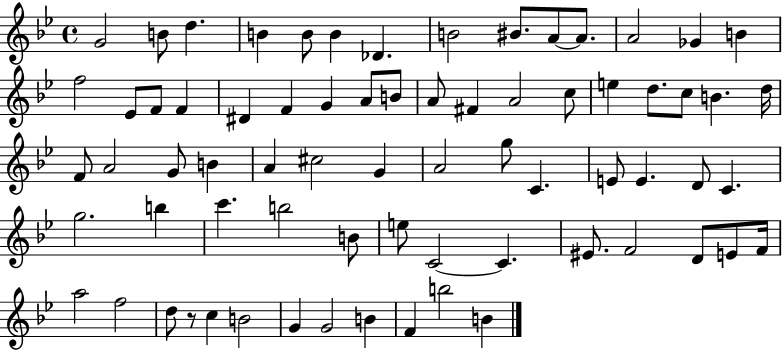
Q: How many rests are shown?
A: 1